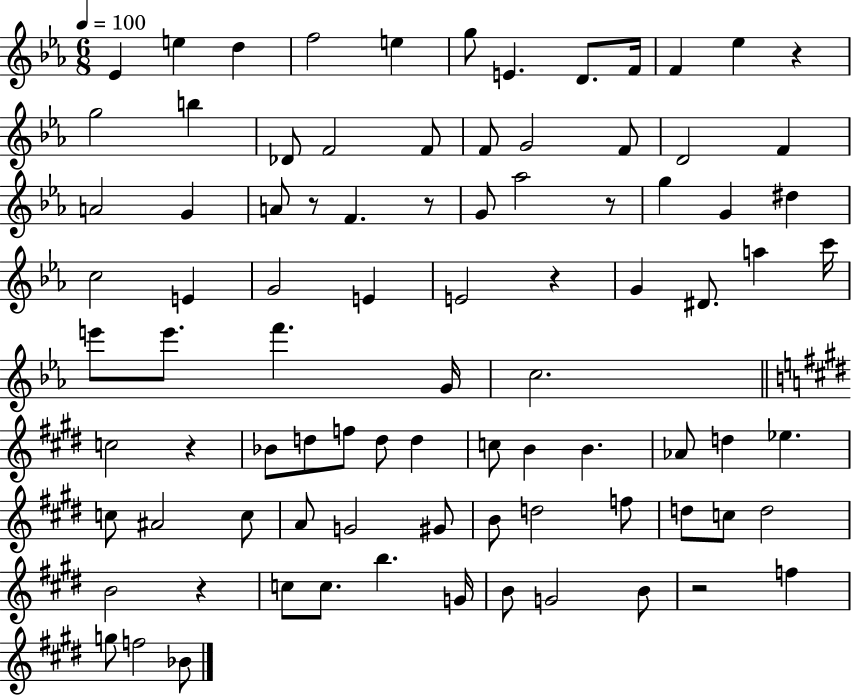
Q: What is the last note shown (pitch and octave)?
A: Bb4